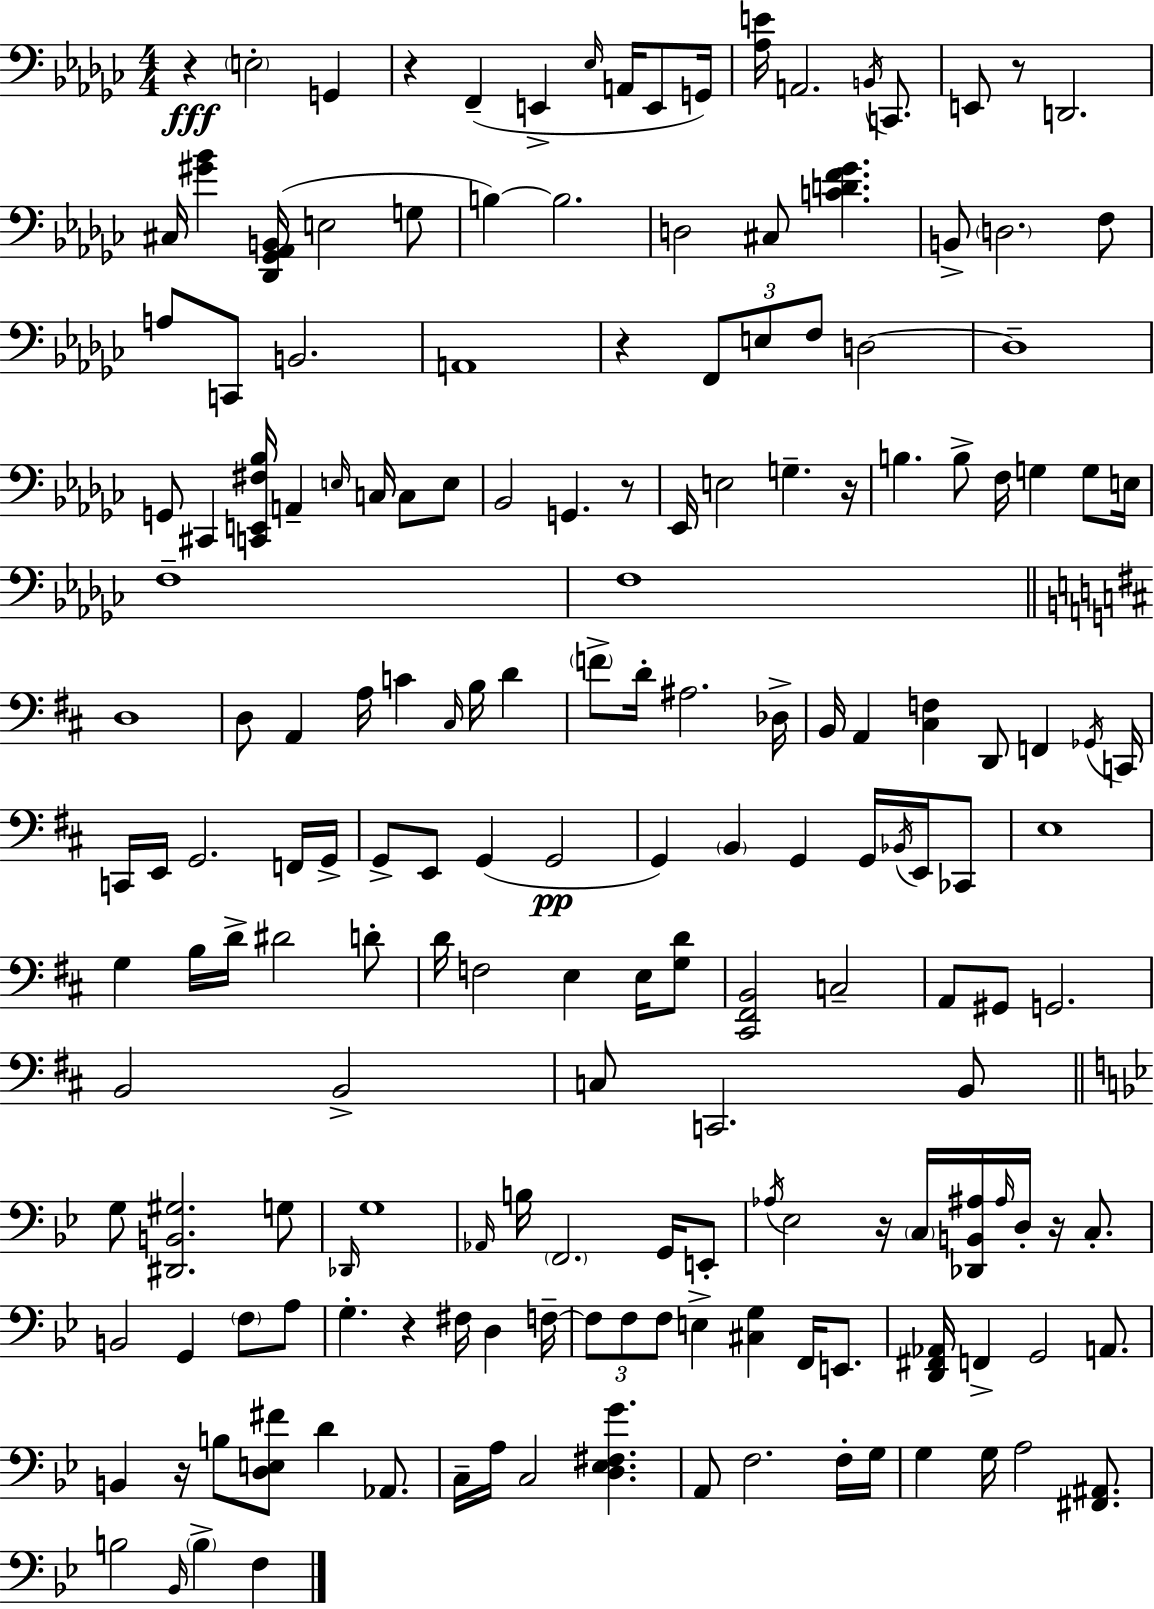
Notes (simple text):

R/q E3/h G2/q R/q F2/q E2/q {Eb3/s} A2/s E2/e G2/s [Ab3,E4]/s A2/h. {B2/s} C2/e. E2/e R/e D2/h. C#3/s [G#4,Bb4]/q [Db2,Gb2,Ab2,B2]/s E3/h G3/e B3/q B3/h. D3/h C#3/e [C4,D4,F4,Gb4]/q. B2/e D3/h. F3/e A3/e C2/e B2/h. A2/w R/q 3(F2/e E3/e F3/e) D3/h D3/w G2/e C#2/q [C2,E2,F#3,Bb3]/s A2/q {E3/s} C3/s C3/e E3/e Bb2/h G2/q. R/e Eb2/s E3/h G3/q. R/s B3/q. B3/e F3/s G3/q G3/e E3/s F3/w F3/w D3/w D3/e A2/q A3/s C4/q {C#3/s} B3/s D4/q F4/e D4/s A#3/h. Db3/s B2/s A2/q [C#3,F3]/q D2/e F2/q {Gb2/s} C2/s C2/s E2/s G2/h. F2/s G2/s G2/e E2/e G2/q G2/h G2/q B2/q G2/q G2/s {Bb2/s} E2/s Cb2/e E3/w G3/q B3/s D4/s D#4/h D4/e D4/s F3/h E3/q E3/s [G3,D4]/e [C#2,F#2,B2]/h C3/h A2/e G#2/e G2/h. B2/h B2/h C3/e C2/h. B2/e G3/e [D#2,B2,G#3]/h. G3/e {Db2/s} G3/w {Ab2/s} B3/s F2/h. G2/s E2/e {Ab3/s} Eb3/h R/s C3/s [Db2,B2,A#3]/s {A#3/s} D3/s R/s C3/e. B2/h G2/q F3/e A3/e G3/q. R/q F#3/s D3/q F3/s 3(F3/e F3/e F3/e) E3/q [C#3,G3]/q F2/s E2/e. [D2,F#2,Ab2]/s F2/q G2/h A2/e. B2/q R/s B3/e [D3,E3,F#4]/e D4/q Ab2/e. C3/s A3/s C3/h [D3,Eb3,F#3,G4]/q. A2/e F3/h. F3/s G3/s G3/q G3/s A3/h [F#2,A#2]/e. B3/h {Bb2/s} B3/q F3/q